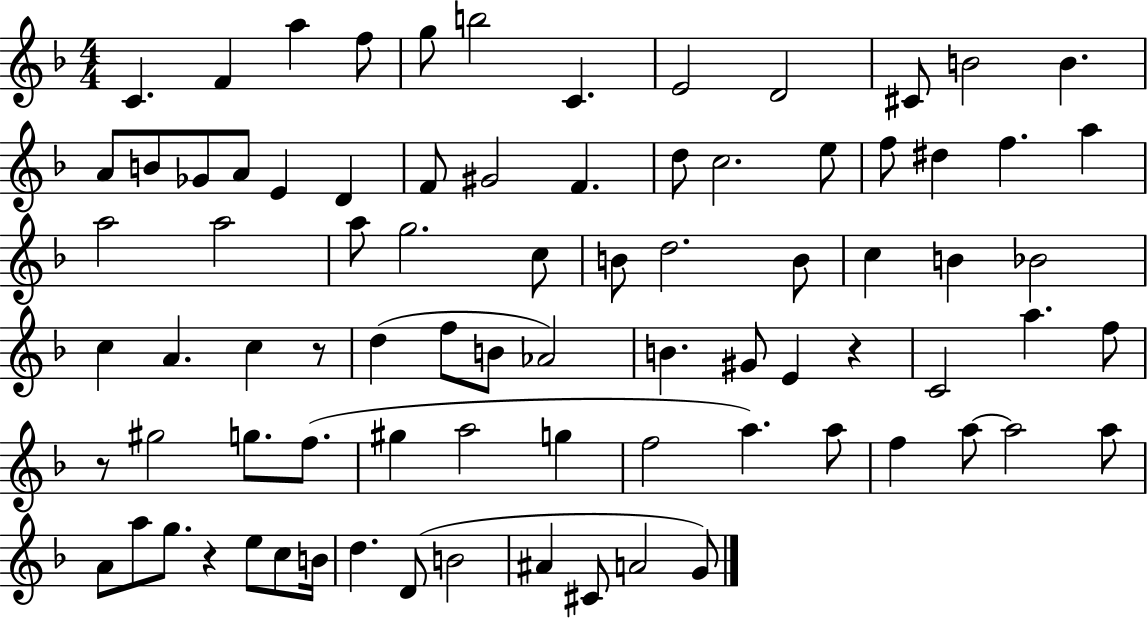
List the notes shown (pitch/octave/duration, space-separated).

C4/q. F4/q A5/q F5/e G5/e B5/h C4/q. E4/h D4/h C#4/e B4/h B4/q. A4/e B4/e Gb4/e A4/e E4/q D4/q F4/e G#4/h F4/q. D5/e C5/h. E5/e F5/e D#5/q F5/q. A5/q A5/h A5/h A5/e G5/h. C5/e B4/e D5/h. B4/e C5/q B4/q Bb4/h C5/q A4/q. C5/q R/e D5/q F5/e B4/e Ab4/h B4/q. G#4/e E4/q R/q C4/h A5/q. F5/e R/e G#5/h G5/e. F5/e. G#5/q A5/h G5/q F5/h A5/q. A5/e F5/q A5/e A5/h A5/e A4/e A5/e G5/e. R/q E5/e C5/e B4/s D5/q. D4/e B4/h A#4/q C#4/e A4/h G4/e